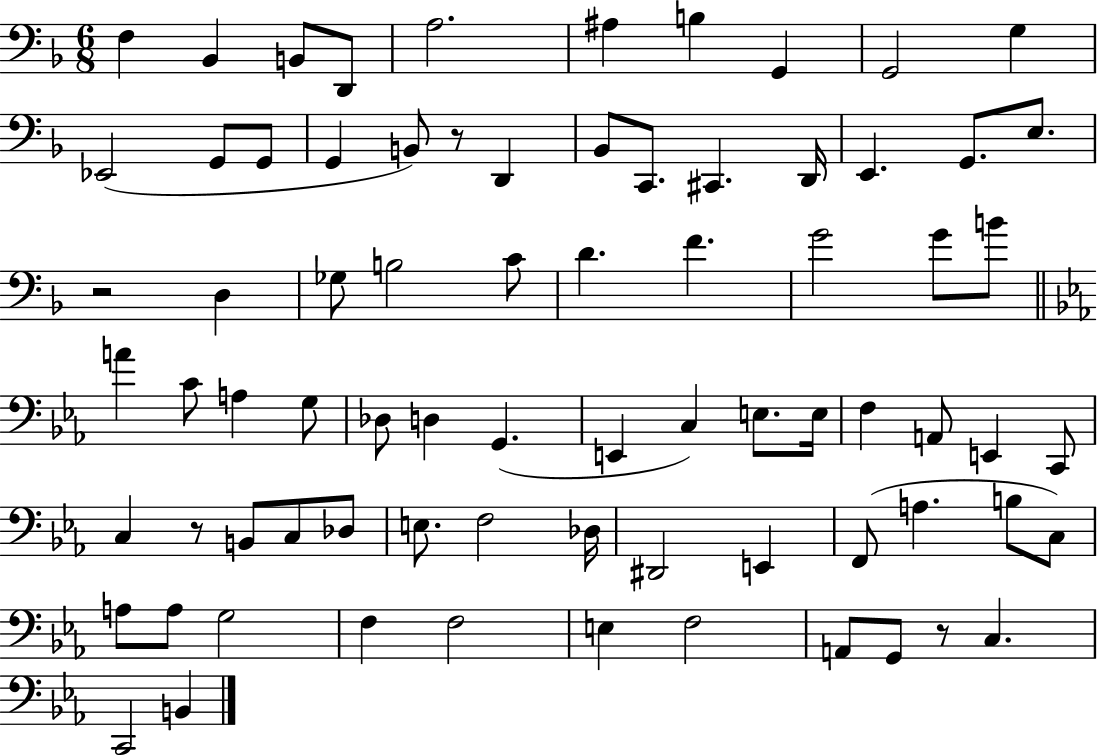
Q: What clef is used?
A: bass